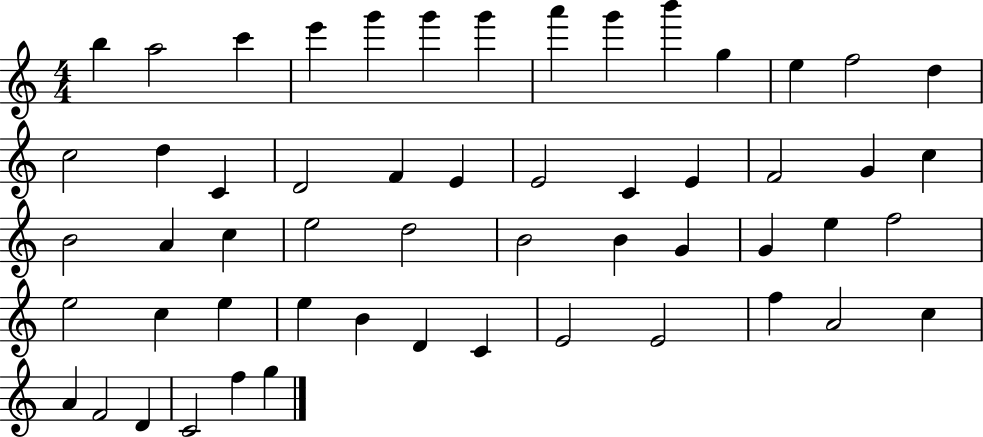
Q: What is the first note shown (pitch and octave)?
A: B5